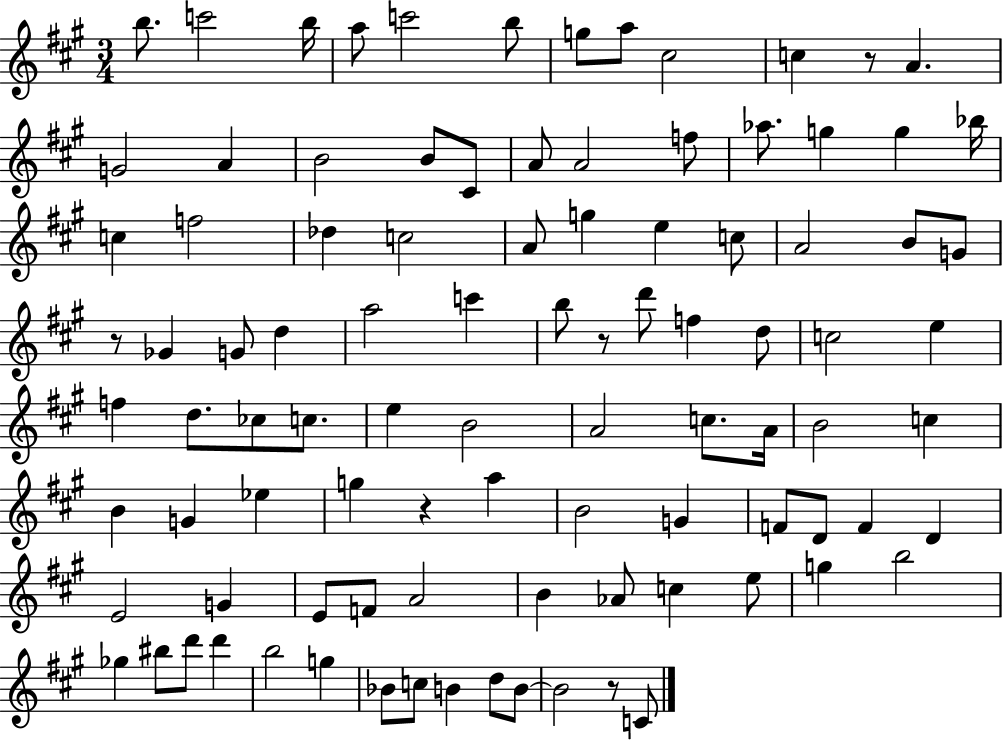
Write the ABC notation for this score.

X:1
T:
M:3/4
L:1/8
K:A
b3/2 =c'4 b/2 | a =c'4 b | =g a c4 | =c2 z A3 |
=G4 A2 | B4 B C | A A4 =f | _a3/2 =g2 =g2 _b/2 |
=c2 =f4 | _d2 =c4 | A =g2 e2 =c | A4 B =G |
z _G2 =G d2 | a4 =c'2 | b z d' =f2 d | =c4 e2 |
=f2 d3/2 _c =c3/2 | e2 B4 | A4 =c3/2 A/2 | B4 =c2 |
B2 =G2 _e2 | =g2 z2 a2 | B4 =G2 | =F D =F2 D2 |
E4 =G2 | E =F A4 | B2 _A =c2 e | =g2 b4 |
_g2 ^b d' d'2 | b4 =g2 | _B =c =B2 d =B- | B4 z =C |]